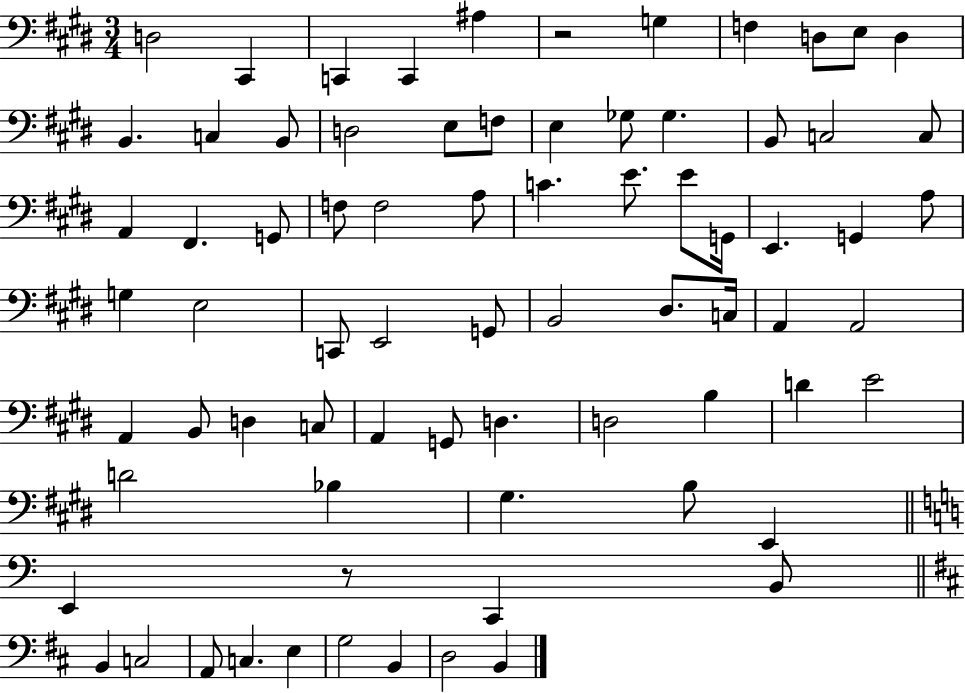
{
  \clef bass
  \numericTimeSignature
  \time 3/4
  \key e \major
  d2 cis,4 | c,4 c,4 ais4 | r2 g4 | f4 d8 e8 d4 | \break b,4. c4 b,8 | d2 e8 f8 | e4 ges8 ges4. | b,8 c2 c8 | \break a,4 fis,4. g,8 | f8 f2 a8 | c'4. e'8. e'8 g,16 | e,4. g,4 a8 | \break g4 e2 | c,8 e,2 g,8 | b,2 dis8. c16 | a,4 a,2 | \break a,4 b,8 d4 c8 | a,4 g,8 d4. | d2 b4 | d'4 e'2 | \break d'2 bes4 | gis4. b8 e,4 | \bar "||" \break \key c \major e,4 r8 c,4 b,8 | \bar "||" \break \key b \minor b,4 c2 | a,8 c4. e4 | g2 b,4 | d2 b,4 | \break \bar "|."
}